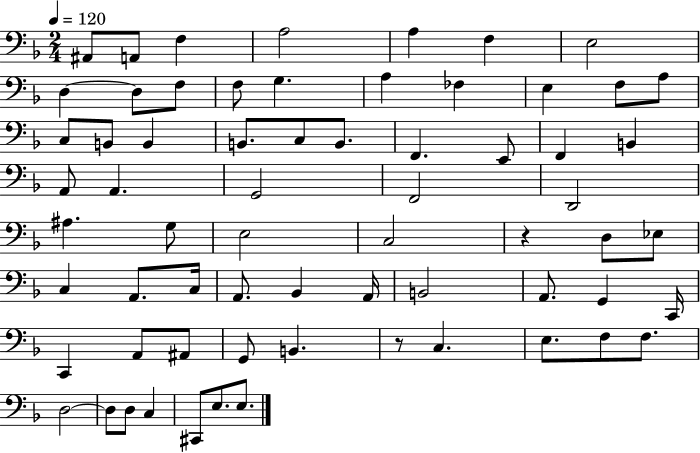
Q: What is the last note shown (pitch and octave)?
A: E3